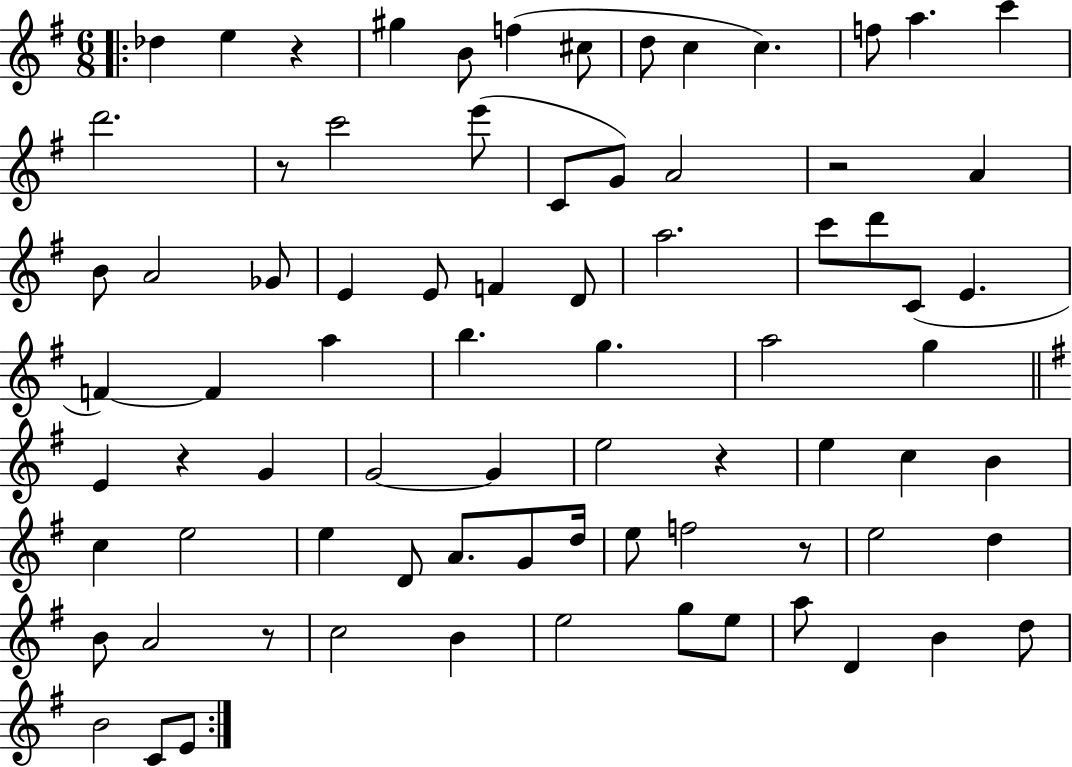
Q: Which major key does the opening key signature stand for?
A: G major